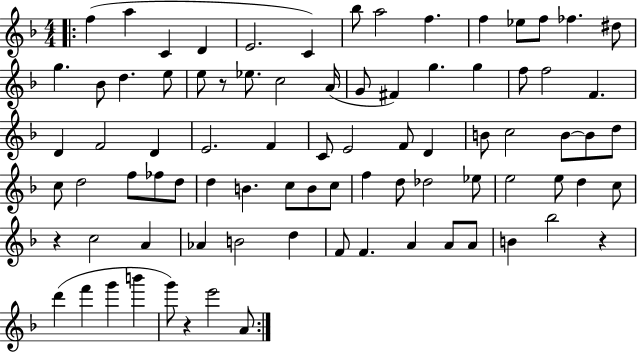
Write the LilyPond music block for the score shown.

{
  \clef treble
  \numericTimeSignature
  \time 4/4
  \key f \major
  \repeat volta 2 { \bar ".|:" f''4( a''4 c'4 d'4 | e'2. c'4) | bes''8 a''2 f''4. | f''4 ees''8 f''8 fes''4. dis''8 | \break g''4. bes'8 d''4. e''8 | e''8 r8 ees''8. c''2 a'16( | g'8 fis'4) g''4. g''4 | f''8 f''2 f'4. | \break d'4 f'2 d'4 | e'2. f'4 | c'8 e'2 f'8 d'4 | b'8 c''2 b'8~ b'8 d''8 | \break c''8 d''2 f''8 fes''8 d''8 | d''4 b'4. c''8 b'8 c''8 | f''4 d''8 des''2 ees''8 | e''2 e''8 d''4 c''8 | \break r4 c''2 a'4 | aes'4 b'2 d''4 | f'8 f'4. a'4 a'8 a'8 | b'4 bes''2 r4 | \break d'''4( f'''4 g'''4 b'''4 | g'''8) r4 e'''2 a'8 | }
}